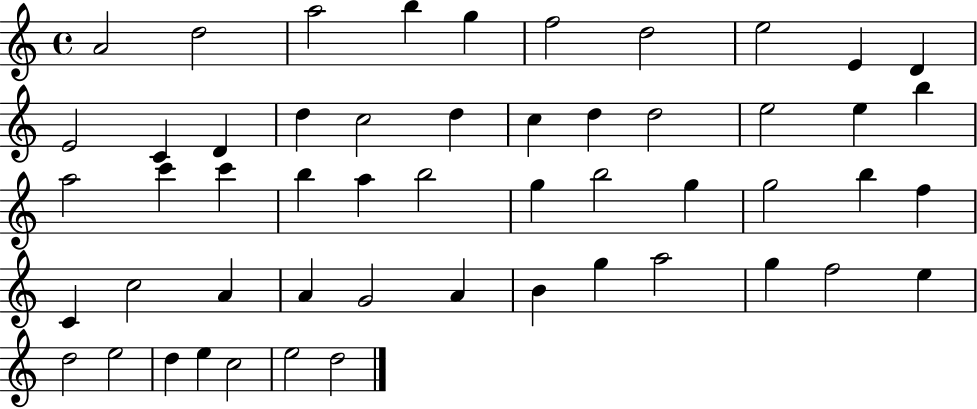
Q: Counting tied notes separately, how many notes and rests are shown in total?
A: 53